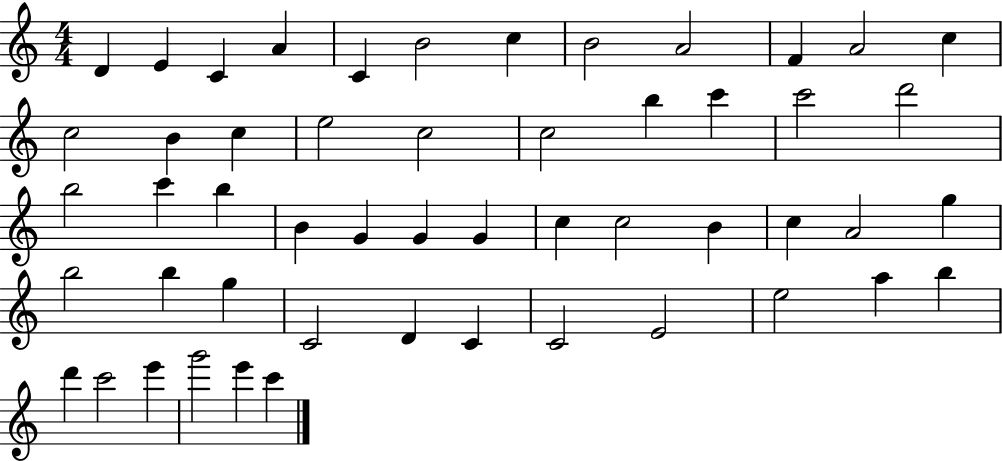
D4/q E4/q C4/q A4/q C4/q B4/h C5/q B4/h A4/h F4/q A4/h C5/q C5/h B4/q C5/q E5/h C5/h C5/h B5/q C6/q C6/h D6/h B5/h C6/q B5/q B4/q G4/q G4/q G4/q C5/q C5/h B4/q C5/q A4/h G5/q B5/h B5/q G5/q C4/h D4/q C4/q C4/h E4/h E5/h A5/q B5/q D6/q C6/h E6/q G6/h E6/q C6/q